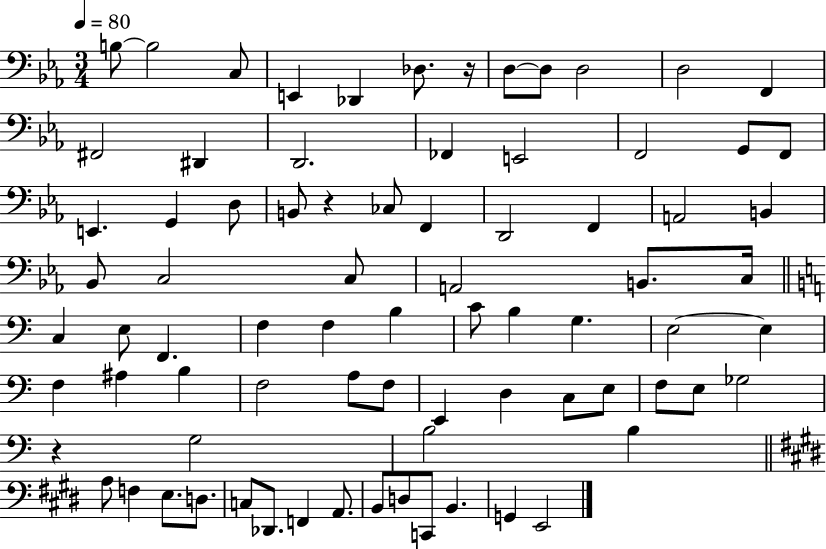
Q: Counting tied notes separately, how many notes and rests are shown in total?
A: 79